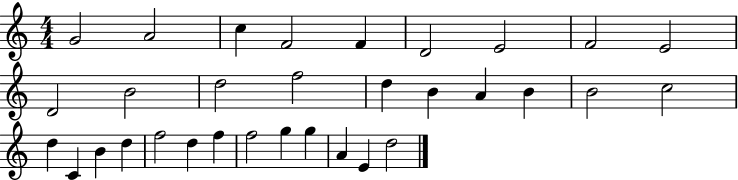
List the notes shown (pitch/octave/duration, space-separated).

G4/h A4/h C5/q F4/h F4/q D4/h E4/h F4/h E4/h D4/h B4/h D5/h F5/h D5/q B4/q A4/q B4/q B4/h C5/h D5/q C4/q B4/q D5/q F5/h D5/q F5/q F5/h G5/q G5/q A4/q E4/q D5/h